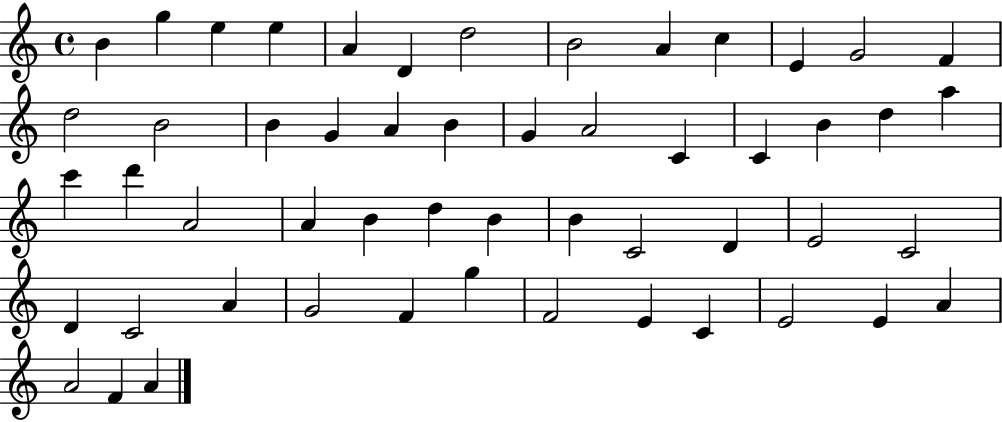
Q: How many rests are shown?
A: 0